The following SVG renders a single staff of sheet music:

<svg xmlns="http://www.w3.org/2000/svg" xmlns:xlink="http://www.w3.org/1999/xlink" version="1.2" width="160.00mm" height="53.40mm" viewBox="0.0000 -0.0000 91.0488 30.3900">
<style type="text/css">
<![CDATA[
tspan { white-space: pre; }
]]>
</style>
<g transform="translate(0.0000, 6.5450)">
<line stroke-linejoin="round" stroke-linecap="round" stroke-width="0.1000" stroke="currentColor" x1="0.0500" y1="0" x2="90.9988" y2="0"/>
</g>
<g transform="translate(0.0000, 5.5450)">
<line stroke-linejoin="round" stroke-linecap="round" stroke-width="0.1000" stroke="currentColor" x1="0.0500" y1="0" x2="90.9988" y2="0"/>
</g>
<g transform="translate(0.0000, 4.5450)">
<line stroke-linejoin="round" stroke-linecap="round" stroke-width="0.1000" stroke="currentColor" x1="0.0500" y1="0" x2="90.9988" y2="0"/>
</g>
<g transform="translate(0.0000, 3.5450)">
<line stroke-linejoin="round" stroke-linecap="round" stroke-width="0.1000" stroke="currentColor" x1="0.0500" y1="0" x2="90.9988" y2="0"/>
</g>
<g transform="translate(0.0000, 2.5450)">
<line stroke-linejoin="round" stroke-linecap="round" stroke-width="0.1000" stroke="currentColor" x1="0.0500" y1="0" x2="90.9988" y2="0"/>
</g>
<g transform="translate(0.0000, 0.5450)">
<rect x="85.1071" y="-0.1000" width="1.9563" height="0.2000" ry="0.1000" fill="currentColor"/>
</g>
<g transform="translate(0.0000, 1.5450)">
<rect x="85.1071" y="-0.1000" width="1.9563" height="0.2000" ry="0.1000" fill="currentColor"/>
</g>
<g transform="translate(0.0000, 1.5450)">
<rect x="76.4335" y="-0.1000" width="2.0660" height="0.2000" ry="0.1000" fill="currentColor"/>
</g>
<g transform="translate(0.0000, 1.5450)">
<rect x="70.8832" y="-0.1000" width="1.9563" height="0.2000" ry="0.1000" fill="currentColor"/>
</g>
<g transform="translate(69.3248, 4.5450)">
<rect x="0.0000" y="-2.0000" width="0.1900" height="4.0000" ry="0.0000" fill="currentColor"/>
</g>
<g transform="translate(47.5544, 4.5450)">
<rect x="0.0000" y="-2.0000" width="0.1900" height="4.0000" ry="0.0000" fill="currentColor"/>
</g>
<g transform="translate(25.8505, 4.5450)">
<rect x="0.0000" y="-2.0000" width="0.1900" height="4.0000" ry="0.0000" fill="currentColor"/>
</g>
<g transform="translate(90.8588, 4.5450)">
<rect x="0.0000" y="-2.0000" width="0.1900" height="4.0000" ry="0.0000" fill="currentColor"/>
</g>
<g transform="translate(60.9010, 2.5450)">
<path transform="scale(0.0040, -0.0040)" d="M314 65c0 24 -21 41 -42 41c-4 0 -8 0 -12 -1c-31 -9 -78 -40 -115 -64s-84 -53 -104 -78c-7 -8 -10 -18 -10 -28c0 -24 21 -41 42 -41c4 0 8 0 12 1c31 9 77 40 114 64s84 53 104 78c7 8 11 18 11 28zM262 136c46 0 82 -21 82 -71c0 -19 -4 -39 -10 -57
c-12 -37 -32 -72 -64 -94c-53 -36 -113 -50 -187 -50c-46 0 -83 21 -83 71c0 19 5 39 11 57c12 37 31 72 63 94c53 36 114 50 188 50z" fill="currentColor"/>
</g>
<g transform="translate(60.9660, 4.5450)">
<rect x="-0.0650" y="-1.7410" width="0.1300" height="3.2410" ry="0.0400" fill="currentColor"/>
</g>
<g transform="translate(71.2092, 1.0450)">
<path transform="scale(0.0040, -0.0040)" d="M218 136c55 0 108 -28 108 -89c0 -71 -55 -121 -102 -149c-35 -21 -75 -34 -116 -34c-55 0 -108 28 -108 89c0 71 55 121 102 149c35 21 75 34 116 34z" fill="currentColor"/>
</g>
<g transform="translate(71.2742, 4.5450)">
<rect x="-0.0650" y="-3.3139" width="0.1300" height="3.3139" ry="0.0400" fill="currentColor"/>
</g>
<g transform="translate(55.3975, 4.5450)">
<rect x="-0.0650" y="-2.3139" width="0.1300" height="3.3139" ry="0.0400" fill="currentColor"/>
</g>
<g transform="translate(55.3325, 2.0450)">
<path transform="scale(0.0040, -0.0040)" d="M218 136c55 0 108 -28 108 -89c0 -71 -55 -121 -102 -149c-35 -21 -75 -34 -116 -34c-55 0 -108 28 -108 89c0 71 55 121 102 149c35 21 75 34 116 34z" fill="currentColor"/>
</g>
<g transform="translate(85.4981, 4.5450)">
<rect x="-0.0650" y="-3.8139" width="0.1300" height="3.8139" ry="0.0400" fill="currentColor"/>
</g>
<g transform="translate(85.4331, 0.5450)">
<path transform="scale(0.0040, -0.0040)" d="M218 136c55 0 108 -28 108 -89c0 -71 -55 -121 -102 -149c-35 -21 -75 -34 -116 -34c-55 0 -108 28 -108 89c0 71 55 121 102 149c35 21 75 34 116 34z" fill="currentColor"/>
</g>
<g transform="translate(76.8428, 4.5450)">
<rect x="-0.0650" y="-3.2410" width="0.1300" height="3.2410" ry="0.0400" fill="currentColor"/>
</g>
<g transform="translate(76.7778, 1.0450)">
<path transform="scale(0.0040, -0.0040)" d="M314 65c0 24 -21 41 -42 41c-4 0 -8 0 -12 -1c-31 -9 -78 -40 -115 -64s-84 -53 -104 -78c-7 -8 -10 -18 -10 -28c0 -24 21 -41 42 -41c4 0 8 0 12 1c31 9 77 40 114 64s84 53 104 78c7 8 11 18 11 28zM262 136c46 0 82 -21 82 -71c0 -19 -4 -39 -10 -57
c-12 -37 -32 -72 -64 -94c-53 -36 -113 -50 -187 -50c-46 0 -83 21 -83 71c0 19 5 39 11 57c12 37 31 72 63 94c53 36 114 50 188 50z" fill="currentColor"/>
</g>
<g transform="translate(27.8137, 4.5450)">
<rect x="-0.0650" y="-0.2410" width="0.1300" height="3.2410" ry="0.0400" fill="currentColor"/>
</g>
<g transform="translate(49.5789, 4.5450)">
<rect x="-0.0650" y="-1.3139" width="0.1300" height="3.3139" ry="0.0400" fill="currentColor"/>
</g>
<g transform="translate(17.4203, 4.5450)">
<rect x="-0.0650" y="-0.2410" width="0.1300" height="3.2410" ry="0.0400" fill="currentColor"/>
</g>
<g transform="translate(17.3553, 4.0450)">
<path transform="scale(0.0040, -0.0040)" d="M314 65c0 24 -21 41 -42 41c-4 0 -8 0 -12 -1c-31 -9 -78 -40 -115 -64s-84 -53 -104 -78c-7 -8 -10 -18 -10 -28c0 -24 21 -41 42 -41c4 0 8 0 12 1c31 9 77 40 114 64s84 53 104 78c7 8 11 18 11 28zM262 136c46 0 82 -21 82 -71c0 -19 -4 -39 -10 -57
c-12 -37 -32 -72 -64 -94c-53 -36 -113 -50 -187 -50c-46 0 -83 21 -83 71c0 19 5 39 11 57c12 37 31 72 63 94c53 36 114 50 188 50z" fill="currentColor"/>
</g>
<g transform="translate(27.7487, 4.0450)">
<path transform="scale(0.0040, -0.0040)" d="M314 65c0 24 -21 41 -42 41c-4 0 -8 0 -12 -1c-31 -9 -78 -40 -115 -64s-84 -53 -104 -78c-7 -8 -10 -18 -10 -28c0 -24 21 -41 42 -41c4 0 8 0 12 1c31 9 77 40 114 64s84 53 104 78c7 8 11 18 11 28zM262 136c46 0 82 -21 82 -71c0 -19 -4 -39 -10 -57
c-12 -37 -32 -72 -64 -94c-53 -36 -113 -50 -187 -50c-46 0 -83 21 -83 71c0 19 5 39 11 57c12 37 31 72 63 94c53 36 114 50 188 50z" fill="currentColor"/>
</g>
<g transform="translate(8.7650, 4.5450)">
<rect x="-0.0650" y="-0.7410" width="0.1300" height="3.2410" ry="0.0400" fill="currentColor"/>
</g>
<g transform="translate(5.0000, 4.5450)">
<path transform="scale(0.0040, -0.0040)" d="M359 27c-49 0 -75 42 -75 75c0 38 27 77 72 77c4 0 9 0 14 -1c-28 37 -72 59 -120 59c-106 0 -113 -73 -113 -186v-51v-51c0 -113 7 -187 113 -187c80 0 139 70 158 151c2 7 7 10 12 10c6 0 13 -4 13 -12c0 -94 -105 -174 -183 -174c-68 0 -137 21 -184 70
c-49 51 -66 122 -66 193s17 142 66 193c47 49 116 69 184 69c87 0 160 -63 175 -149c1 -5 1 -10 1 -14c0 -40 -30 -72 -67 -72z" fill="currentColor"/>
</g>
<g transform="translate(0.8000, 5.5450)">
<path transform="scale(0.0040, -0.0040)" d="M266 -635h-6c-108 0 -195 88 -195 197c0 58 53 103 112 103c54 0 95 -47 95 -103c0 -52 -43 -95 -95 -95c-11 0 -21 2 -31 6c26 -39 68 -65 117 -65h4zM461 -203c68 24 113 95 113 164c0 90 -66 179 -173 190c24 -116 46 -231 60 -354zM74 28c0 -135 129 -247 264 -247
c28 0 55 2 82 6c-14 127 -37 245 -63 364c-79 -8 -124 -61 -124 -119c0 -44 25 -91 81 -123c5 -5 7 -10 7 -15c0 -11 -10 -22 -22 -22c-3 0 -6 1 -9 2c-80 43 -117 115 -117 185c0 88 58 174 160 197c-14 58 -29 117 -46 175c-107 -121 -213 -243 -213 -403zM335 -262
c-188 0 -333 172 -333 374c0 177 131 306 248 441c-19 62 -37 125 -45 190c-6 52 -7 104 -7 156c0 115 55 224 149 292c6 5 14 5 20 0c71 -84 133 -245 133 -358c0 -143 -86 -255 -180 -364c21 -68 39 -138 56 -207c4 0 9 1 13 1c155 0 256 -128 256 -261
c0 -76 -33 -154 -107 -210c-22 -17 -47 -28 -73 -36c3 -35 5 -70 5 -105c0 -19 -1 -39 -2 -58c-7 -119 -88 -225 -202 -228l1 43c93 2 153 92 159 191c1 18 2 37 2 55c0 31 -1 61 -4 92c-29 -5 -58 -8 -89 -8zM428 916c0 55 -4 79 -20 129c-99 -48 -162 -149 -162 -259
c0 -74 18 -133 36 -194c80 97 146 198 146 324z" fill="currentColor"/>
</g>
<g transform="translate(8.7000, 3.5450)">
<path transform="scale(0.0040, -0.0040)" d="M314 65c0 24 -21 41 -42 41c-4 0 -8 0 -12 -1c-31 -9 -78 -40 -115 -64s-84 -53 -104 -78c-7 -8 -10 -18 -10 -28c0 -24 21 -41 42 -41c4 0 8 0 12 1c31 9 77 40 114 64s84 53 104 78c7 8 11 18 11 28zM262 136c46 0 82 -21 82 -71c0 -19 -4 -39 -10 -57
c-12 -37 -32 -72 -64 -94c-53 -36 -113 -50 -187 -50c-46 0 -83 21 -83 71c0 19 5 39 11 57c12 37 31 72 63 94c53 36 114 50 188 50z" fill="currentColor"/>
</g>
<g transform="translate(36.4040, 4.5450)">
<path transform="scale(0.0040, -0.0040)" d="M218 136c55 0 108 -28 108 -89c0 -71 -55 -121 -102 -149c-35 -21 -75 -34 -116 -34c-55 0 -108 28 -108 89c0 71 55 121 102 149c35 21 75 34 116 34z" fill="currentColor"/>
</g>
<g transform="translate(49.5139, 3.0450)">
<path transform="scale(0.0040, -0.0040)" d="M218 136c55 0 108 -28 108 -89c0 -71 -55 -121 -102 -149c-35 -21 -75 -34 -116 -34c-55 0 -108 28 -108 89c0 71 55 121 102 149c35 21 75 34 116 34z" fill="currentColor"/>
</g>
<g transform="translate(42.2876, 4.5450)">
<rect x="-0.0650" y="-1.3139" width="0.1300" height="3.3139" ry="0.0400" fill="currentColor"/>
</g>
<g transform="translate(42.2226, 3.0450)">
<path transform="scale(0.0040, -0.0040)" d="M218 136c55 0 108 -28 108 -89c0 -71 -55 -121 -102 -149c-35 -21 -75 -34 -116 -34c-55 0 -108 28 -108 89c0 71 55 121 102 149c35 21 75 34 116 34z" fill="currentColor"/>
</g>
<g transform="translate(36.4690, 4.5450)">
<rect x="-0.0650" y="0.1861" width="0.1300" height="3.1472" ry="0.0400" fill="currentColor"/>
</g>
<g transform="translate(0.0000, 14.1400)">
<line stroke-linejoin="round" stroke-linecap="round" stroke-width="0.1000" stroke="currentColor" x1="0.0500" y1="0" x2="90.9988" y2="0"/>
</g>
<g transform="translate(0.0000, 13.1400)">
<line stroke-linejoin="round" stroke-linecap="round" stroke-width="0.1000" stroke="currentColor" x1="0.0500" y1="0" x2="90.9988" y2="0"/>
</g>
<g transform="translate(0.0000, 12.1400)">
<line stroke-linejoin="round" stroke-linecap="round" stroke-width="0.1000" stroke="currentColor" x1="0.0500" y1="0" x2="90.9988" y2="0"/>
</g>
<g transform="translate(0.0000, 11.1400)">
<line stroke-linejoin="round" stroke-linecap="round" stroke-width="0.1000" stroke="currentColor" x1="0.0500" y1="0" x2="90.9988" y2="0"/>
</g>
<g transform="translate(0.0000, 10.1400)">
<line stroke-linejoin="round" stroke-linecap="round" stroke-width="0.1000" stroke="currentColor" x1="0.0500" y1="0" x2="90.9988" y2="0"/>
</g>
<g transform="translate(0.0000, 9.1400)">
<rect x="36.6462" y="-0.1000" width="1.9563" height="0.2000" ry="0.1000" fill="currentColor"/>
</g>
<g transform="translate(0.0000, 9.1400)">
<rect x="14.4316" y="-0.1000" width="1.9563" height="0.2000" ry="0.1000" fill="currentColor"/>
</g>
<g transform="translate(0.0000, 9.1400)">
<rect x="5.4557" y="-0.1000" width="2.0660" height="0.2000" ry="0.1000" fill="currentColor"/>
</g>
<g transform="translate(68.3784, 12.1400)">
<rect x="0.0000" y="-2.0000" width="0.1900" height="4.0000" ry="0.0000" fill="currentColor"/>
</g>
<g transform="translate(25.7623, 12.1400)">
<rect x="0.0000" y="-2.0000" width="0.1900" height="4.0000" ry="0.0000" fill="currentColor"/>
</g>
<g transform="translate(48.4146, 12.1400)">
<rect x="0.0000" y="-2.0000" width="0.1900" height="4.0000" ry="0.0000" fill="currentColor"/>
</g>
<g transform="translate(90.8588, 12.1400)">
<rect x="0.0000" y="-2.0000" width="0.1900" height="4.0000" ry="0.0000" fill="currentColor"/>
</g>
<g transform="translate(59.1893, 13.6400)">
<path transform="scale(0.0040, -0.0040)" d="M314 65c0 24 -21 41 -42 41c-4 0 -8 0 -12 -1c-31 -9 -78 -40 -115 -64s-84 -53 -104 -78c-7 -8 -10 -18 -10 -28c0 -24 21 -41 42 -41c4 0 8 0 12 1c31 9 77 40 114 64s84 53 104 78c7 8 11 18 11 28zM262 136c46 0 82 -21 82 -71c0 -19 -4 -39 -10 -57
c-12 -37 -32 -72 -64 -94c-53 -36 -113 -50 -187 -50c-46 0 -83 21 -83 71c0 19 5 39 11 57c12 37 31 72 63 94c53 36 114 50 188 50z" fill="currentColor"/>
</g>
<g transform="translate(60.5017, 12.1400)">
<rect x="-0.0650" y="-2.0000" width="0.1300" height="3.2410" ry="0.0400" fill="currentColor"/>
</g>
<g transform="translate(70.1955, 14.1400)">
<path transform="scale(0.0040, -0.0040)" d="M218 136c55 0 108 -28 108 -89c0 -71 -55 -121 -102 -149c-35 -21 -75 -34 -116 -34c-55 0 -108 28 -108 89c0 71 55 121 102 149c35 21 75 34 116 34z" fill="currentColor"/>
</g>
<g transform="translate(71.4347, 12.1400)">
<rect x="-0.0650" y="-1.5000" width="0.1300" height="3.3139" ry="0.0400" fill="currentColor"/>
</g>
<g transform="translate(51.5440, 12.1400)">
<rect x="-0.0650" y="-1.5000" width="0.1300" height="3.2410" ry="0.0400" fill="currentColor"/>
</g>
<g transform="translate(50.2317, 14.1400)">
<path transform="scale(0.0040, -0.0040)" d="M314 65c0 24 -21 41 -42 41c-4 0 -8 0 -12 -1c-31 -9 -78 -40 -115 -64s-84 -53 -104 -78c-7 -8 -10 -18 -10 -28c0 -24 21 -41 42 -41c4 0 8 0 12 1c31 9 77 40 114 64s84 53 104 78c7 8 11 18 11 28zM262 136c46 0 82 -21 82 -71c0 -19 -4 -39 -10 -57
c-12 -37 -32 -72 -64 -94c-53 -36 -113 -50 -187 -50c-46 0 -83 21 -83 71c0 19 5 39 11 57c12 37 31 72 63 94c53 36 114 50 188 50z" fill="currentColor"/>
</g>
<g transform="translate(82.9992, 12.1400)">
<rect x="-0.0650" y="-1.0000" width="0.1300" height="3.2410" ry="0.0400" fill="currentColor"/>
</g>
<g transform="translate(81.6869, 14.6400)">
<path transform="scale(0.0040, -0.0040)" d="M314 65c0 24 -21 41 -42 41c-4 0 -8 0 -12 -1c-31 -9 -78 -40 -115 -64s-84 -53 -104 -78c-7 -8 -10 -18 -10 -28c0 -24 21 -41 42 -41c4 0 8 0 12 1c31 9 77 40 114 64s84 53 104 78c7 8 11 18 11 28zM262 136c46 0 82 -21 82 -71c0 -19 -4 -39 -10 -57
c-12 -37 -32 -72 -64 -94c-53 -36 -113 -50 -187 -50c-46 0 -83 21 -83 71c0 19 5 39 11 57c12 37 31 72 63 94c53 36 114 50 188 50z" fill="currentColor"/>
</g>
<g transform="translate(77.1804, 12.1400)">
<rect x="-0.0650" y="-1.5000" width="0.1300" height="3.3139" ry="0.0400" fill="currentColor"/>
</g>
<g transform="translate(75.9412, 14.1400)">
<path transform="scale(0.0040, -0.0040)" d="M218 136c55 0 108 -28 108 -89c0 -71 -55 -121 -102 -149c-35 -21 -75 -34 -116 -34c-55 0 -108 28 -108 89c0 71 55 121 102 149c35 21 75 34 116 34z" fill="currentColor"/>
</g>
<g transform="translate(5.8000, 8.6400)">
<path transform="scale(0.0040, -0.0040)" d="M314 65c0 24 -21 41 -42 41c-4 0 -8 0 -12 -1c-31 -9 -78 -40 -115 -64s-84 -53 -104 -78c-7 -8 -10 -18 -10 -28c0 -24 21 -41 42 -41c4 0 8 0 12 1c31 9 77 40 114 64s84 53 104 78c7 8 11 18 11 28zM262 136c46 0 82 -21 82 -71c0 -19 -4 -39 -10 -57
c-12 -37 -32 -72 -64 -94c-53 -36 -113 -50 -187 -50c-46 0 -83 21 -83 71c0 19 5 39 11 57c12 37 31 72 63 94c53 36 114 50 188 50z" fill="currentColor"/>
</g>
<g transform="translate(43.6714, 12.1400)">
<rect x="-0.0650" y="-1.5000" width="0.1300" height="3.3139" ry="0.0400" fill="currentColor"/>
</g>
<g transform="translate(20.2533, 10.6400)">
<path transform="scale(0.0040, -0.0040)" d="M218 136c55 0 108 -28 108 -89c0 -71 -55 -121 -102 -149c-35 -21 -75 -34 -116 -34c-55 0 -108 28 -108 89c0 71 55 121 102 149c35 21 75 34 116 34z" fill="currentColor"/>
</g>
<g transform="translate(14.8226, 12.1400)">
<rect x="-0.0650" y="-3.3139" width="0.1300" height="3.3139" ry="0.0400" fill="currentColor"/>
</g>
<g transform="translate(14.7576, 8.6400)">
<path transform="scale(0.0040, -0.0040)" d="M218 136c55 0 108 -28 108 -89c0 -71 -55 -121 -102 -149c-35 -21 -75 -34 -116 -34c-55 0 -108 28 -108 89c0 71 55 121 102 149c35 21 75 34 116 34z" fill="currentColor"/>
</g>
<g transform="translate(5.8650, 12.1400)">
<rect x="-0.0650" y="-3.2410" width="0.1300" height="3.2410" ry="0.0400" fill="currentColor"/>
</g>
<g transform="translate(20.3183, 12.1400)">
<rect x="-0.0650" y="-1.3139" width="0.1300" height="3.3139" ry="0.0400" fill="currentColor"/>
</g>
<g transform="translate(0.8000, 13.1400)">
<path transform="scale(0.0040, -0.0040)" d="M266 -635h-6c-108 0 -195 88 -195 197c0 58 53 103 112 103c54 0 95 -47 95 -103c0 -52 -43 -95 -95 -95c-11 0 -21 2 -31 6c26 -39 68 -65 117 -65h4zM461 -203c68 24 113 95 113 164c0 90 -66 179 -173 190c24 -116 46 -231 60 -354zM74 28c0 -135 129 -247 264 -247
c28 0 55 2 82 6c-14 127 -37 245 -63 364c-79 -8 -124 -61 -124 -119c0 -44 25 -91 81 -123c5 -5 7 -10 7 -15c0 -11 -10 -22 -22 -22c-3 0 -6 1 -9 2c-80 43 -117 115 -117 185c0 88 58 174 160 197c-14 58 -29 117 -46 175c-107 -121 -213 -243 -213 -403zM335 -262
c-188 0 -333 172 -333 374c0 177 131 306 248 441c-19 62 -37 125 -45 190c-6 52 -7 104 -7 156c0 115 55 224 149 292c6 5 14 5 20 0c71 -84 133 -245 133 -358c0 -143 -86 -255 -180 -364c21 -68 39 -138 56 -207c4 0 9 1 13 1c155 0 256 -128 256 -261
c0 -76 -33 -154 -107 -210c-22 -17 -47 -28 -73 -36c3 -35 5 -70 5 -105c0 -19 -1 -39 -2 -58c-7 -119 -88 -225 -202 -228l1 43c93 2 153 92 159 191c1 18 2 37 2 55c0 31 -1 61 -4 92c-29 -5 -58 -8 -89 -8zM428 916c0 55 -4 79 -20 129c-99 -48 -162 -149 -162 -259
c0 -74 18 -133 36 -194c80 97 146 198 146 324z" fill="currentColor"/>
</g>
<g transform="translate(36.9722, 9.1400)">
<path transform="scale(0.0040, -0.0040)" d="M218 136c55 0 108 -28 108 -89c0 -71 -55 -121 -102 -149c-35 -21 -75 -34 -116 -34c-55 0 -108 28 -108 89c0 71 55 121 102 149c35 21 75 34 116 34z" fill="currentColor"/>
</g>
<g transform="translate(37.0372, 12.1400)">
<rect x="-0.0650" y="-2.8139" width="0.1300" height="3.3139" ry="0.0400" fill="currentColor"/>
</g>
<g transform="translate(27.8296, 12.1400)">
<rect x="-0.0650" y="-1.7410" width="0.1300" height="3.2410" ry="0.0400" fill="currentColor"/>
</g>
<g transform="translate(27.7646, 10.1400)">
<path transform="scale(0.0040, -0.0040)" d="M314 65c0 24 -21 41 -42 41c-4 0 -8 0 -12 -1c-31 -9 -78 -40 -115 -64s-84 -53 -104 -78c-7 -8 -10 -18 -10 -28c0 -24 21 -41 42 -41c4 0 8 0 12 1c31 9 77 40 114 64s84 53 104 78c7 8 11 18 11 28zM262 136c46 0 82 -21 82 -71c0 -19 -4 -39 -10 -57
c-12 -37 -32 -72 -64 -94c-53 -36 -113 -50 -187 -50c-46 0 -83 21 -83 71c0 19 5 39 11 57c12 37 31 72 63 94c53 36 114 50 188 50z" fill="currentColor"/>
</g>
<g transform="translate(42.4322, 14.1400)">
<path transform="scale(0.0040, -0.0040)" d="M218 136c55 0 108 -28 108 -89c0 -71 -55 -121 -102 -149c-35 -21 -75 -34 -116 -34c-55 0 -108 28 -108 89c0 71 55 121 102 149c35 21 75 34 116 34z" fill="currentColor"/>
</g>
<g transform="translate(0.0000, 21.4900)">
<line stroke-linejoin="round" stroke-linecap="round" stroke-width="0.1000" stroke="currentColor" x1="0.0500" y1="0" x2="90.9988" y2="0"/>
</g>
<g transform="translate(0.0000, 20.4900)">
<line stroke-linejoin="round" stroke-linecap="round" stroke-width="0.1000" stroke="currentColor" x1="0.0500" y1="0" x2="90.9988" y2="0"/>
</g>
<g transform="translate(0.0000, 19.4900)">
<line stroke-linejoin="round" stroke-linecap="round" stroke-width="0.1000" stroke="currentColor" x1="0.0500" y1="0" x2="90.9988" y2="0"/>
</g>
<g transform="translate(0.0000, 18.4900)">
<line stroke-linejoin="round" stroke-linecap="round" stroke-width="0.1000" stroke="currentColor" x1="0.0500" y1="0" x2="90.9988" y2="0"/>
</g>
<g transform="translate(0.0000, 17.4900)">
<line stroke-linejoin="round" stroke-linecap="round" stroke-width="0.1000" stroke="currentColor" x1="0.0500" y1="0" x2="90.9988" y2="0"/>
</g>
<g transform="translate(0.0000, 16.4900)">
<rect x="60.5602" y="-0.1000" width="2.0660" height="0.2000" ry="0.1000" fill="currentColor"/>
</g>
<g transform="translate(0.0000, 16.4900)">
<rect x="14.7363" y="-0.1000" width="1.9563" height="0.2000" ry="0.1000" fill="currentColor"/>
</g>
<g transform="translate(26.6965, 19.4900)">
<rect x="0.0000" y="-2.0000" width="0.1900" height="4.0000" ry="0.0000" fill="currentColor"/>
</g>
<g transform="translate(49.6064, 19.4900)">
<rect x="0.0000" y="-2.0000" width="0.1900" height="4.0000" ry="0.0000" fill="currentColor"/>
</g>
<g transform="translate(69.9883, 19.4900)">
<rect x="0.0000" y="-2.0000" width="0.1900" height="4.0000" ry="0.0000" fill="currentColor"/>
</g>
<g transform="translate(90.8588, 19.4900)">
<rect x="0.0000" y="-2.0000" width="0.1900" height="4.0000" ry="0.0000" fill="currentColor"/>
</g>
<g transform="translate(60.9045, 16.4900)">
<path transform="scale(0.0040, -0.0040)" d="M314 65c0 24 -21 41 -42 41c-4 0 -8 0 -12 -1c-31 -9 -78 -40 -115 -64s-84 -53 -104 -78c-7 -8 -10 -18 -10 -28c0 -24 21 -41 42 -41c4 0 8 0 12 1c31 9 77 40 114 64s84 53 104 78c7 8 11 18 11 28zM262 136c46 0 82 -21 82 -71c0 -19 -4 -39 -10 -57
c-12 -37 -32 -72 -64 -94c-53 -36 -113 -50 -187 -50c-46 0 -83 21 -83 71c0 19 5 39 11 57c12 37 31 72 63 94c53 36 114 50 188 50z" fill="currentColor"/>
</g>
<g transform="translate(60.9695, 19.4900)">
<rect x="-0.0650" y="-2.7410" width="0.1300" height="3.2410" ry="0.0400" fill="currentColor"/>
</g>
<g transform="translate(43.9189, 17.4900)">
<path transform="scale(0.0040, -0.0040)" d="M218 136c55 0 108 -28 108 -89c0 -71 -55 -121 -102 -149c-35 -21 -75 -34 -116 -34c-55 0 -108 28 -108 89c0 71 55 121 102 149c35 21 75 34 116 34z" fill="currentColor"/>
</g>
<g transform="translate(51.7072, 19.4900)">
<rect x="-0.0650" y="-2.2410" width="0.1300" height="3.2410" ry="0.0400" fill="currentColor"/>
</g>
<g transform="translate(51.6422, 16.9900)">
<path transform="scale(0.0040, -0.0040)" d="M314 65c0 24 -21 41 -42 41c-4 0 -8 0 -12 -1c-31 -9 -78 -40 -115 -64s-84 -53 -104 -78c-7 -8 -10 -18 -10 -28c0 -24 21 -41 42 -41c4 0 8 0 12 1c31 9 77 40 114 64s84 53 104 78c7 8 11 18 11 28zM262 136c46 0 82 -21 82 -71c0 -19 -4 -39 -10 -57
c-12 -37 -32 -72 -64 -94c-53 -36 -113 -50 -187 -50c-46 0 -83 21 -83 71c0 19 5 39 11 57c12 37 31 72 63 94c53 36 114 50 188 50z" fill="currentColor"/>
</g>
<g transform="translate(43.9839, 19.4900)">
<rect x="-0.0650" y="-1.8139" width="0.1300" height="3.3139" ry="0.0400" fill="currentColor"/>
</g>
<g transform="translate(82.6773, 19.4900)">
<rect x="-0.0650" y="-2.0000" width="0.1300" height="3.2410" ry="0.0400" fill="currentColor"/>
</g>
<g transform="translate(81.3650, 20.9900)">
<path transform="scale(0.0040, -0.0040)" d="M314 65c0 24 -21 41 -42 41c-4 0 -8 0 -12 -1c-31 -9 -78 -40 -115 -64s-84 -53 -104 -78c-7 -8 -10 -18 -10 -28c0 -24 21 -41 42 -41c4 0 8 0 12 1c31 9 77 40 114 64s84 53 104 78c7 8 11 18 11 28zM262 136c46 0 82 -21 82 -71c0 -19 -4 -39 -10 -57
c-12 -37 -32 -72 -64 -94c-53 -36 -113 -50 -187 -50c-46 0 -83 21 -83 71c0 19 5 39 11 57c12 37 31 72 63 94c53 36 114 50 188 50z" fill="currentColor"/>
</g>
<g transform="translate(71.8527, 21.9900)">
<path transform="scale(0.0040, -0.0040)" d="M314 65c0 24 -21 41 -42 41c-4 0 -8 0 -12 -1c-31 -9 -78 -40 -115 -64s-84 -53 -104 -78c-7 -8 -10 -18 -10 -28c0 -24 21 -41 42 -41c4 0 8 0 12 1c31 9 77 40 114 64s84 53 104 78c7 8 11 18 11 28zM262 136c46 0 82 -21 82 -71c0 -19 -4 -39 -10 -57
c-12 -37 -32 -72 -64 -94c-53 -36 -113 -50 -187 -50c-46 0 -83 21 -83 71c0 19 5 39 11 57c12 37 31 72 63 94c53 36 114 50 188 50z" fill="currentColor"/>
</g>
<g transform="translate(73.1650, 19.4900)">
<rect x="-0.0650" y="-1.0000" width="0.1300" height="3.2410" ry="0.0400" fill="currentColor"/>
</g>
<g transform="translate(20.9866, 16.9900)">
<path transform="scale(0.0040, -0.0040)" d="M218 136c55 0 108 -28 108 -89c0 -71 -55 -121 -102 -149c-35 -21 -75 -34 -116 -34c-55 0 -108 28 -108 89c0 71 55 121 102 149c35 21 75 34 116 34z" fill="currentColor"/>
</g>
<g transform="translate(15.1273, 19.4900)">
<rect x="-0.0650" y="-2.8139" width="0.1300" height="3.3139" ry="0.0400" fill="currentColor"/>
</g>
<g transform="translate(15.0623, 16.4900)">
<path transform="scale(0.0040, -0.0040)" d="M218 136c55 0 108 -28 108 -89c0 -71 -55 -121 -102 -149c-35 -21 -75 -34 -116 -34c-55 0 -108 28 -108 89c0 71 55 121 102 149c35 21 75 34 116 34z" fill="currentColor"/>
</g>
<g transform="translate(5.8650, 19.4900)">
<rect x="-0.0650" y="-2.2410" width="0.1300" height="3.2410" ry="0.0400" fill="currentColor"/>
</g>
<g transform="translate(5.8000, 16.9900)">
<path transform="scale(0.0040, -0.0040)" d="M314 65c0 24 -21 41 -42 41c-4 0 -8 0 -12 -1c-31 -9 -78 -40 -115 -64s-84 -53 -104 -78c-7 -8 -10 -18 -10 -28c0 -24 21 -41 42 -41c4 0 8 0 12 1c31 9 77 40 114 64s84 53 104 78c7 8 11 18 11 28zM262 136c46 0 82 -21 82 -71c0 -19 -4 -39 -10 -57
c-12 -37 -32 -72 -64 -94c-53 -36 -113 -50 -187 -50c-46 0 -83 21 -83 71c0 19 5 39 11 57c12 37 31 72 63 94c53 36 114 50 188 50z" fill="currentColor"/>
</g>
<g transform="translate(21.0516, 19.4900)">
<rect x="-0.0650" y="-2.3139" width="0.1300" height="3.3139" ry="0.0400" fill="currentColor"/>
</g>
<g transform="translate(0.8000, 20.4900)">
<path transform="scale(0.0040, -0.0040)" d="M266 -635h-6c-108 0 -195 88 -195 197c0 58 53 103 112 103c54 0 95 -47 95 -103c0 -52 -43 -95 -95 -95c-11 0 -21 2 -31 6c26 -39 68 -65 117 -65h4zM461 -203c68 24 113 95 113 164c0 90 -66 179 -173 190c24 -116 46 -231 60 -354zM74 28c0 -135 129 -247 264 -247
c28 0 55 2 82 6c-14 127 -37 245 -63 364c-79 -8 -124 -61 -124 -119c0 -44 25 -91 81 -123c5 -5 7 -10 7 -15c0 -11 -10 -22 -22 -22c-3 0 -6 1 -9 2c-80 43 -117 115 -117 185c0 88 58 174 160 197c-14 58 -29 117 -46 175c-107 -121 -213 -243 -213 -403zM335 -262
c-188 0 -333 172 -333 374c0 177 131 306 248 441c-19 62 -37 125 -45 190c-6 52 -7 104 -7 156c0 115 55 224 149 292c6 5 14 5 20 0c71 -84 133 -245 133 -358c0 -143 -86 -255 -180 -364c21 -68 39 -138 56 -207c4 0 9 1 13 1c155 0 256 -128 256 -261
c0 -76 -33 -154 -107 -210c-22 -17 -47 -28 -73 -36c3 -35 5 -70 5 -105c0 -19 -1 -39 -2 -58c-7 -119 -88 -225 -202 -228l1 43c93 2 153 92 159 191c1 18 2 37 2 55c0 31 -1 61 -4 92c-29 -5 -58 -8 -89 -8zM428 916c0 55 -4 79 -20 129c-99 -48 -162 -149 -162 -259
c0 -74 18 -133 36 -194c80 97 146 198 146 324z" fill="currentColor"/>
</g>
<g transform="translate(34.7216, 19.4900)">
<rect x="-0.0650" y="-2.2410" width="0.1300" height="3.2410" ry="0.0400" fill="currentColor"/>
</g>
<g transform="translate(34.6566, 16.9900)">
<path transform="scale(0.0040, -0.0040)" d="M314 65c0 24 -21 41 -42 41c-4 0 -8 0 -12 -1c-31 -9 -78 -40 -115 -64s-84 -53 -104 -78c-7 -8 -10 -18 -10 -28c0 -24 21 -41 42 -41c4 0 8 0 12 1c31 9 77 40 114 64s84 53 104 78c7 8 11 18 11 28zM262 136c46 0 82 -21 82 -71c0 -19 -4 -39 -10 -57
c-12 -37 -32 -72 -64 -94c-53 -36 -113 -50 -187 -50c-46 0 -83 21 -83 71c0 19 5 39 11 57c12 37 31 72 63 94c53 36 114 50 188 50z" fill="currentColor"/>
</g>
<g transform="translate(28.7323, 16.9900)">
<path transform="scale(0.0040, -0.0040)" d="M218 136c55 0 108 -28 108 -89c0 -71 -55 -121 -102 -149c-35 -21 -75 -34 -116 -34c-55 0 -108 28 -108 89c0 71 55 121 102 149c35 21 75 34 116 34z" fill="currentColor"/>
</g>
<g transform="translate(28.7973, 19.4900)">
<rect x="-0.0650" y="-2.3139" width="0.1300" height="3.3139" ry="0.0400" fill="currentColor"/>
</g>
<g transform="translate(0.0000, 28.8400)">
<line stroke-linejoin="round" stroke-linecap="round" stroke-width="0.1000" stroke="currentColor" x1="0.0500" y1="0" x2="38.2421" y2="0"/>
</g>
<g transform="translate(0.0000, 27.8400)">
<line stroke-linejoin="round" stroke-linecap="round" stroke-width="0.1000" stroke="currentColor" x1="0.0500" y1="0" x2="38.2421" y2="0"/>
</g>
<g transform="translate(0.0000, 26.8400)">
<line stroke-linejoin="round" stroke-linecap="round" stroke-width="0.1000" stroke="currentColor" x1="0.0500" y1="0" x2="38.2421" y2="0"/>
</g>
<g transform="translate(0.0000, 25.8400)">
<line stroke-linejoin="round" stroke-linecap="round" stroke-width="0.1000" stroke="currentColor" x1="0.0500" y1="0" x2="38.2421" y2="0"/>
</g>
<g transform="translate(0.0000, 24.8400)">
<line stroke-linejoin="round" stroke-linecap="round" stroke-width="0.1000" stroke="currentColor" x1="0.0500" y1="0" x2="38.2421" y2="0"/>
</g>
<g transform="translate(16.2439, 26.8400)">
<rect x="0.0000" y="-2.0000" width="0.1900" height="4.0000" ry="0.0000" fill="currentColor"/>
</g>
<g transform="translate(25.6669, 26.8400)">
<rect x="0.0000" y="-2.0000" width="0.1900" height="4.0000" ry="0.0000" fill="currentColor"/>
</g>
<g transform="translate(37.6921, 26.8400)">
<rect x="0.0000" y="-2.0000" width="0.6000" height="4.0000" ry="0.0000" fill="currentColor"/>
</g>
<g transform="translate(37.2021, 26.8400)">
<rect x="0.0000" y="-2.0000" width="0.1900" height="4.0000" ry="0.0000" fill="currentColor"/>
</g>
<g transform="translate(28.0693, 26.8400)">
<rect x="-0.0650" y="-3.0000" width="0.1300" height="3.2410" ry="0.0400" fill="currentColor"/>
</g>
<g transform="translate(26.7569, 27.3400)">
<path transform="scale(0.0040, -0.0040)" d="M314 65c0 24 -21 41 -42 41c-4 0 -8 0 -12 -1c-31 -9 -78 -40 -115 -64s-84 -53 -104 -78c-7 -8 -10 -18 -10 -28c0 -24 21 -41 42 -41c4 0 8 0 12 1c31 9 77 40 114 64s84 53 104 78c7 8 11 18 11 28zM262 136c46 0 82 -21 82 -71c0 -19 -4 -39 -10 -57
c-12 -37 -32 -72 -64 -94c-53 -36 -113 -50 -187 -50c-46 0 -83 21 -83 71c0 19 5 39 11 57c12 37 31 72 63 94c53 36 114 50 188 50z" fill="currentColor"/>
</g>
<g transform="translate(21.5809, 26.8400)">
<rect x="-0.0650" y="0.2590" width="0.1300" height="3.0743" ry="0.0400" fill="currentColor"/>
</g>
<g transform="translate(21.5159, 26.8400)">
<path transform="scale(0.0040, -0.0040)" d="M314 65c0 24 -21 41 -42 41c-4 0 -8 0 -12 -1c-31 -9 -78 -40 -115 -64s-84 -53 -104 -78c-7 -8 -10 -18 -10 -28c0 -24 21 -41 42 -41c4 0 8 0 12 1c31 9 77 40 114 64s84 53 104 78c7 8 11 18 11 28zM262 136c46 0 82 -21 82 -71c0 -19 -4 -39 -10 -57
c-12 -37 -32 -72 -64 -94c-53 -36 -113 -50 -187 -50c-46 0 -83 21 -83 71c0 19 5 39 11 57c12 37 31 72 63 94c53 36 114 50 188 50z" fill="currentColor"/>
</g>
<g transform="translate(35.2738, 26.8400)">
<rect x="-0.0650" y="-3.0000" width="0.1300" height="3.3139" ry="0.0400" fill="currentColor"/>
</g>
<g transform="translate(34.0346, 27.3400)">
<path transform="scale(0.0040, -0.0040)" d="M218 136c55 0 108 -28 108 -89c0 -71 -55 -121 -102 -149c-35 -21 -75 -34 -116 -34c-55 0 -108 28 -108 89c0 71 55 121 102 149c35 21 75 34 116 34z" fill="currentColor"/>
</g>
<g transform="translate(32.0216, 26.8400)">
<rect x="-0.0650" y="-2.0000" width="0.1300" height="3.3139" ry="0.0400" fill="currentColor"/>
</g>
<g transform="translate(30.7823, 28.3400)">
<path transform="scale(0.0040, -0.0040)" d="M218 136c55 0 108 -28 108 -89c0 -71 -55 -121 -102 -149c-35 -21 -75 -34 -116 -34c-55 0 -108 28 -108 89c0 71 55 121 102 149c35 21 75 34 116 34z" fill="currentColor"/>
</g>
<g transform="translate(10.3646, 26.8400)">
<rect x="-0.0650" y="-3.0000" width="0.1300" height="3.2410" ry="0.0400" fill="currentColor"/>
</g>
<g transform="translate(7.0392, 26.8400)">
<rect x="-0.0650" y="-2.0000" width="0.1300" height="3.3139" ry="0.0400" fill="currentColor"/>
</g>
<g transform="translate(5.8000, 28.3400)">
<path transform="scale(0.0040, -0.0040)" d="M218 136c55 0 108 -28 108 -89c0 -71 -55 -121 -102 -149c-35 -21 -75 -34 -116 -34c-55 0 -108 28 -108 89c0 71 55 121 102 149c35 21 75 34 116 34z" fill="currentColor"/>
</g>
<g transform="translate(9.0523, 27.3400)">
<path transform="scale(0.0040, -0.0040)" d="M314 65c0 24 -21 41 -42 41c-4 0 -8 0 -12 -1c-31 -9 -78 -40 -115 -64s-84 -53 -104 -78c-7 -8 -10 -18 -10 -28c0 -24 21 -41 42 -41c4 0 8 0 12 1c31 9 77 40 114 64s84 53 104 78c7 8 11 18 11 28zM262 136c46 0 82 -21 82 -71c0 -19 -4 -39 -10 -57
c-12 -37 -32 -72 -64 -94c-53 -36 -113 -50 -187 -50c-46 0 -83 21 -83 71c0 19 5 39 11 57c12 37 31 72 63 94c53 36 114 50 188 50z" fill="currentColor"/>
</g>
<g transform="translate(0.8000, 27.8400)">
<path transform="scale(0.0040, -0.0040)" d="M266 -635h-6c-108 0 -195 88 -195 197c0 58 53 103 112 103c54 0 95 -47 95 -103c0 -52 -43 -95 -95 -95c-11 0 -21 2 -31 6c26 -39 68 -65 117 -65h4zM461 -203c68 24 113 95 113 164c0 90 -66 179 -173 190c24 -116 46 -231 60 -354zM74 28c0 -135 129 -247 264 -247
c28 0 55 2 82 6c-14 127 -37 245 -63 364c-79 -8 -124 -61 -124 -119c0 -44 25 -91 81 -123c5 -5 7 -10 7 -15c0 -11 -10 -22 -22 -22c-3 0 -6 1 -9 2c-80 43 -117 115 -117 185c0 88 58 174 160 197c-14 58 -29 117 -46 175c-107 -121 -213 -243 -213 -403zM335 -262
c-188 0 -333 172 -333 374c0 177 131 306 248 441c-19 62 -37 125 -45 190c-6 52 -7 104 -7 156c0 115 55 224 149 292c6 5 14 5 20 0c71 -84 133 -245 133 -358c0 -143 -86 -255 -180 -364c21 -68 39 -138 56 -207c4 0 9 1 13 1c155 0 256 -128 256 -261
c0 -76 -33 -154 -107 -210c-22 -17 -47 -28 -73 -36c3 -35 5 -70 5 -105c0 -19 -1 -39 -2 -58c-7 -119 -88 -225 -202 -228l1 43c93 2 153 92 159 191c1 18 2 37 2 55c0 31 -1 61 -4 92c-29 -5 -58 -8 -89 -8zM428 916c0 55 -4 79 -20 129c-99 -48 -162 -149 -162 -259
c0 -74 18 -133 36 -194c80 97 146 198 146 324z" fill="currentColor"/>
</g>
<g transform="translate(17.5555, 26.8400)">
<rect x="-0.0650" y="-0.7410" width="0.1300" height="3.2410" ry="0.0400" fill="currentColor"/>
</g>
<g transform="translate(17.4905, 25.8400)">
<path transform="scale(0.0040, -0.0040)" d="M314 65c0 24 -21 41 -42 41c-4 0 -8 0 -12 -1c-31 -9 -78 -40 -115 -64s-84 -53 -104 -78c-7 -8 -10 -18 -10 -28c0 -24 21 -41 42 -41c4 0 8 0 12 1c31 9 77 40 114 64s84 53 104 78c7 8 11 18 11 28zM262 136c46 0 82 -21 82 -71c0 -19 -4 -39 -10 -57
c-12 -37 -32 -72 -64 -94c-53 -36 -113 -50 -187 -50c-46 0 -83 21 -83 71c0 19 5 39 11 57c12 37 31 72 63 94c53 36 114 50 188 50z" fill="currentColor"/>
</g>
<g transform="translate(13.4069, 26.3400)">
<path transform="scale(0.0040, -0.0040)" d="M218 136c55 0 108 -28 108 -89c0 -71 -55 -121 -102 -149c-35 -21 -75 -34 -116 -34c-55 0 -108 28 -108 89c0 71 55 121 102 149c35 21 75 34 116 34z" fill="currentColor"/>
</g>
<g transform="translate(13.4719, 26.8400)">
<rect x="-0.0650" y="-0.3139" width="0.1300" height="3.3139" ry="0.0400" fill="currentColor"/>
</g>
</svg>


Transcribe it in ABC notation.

X:1
T:
M:C
L:1/8
K:C
d4 c4 | c4 B2 e2 | e2 g2 f4 | b2 b4 c'2 |
b4 b2 e2 | f4 a2 E2 | E4 F4 | E2 E2 D4 |
g4 a2 g2 | g2 g4 f2 | g4 a4 | D4 F4 |
F2 A4 c2 | d4 B4 | A4 F2 A2 |]